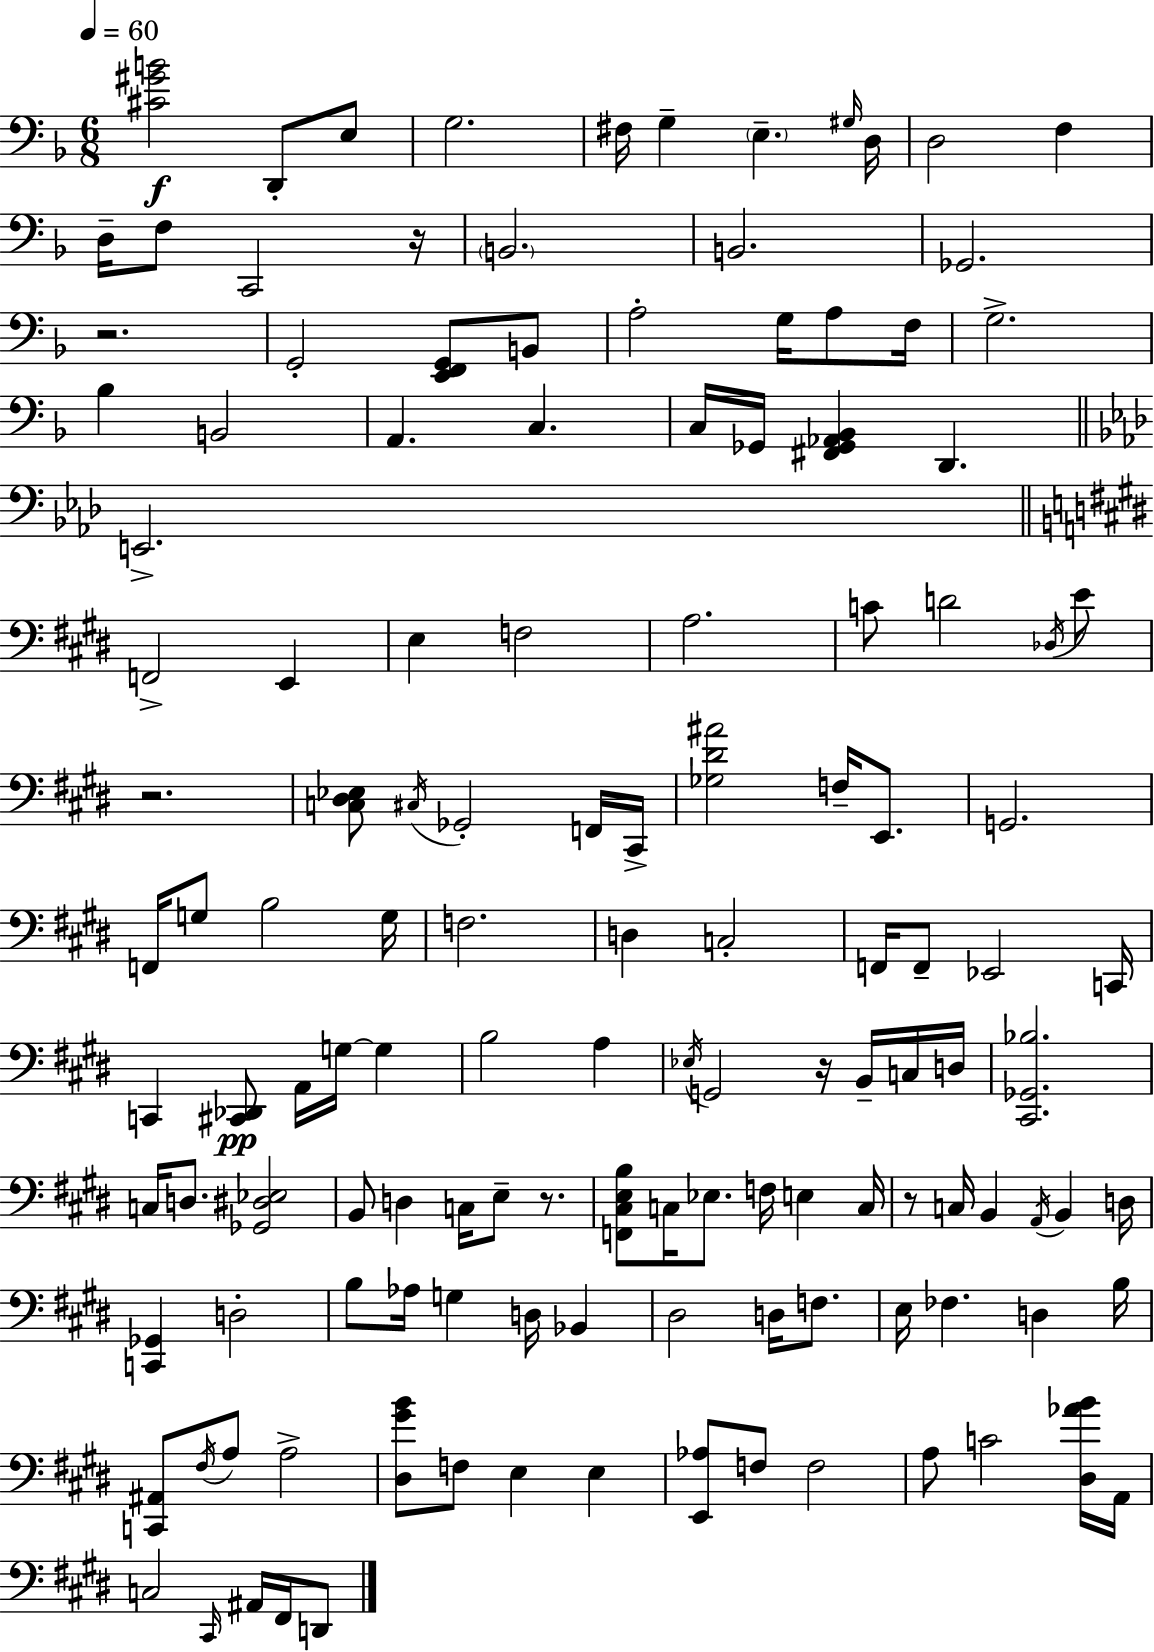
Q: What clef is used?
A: bass